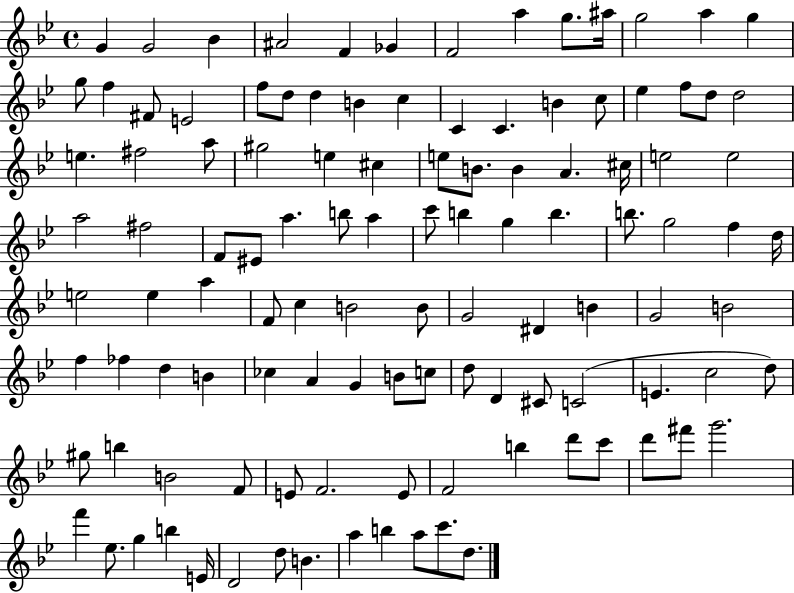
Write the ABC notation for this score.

X:1
T:
M:C
L:1/8
K:Bb
G2 G4 B2 | ^A4 F2 _G2 | F4 a2 g3/2 ^a/2 | g4 a2 g2 |
g f2 ^F =E4 | f d d2 =B2 c2 | C2 C3 =B2 c | e2 f d d4 |
=e3 ^f4 a | ^g4 =e2 ^c2 | =e =B3/2 =B2 A3 ^c/2 | =e4 =e4 |
a4 ^f4 | F ^E a3 =b a2 | c' =b2 g2 =b3 | =b3/2 g4 f2 d/2 |
=e4 =e2 a2 | F c2 =B4 =B | G4 ^D2 =B2 | G4 =B4 |
f2 _f2 d2 =B2 | _c2 A2 G2 =B =c | d D2 ^C (=C4 | =E3 c4 d) |
^g =b2 =B4 F | =E F6 =E | F4 =b2 d' c' | d' ^f' g'6 |
f'2 e3/2 g2 =b2 =E/2 | D4 d =B3 | a2 =b2 a c'3/2 d3/2 |]